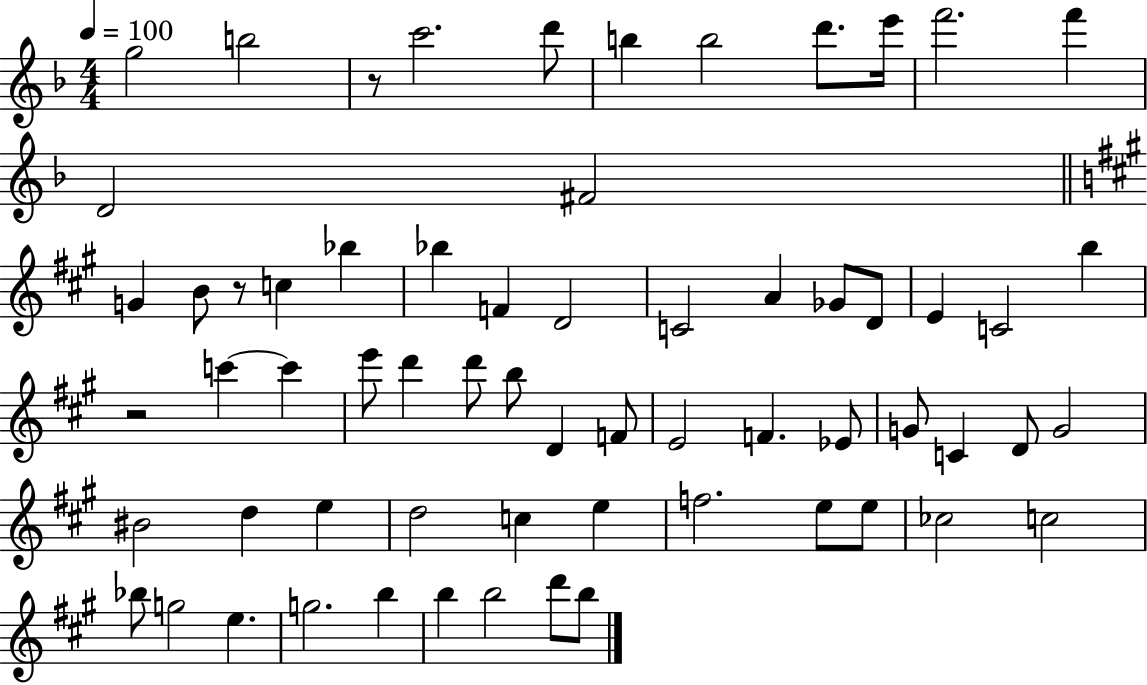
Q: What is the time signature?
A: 4/4